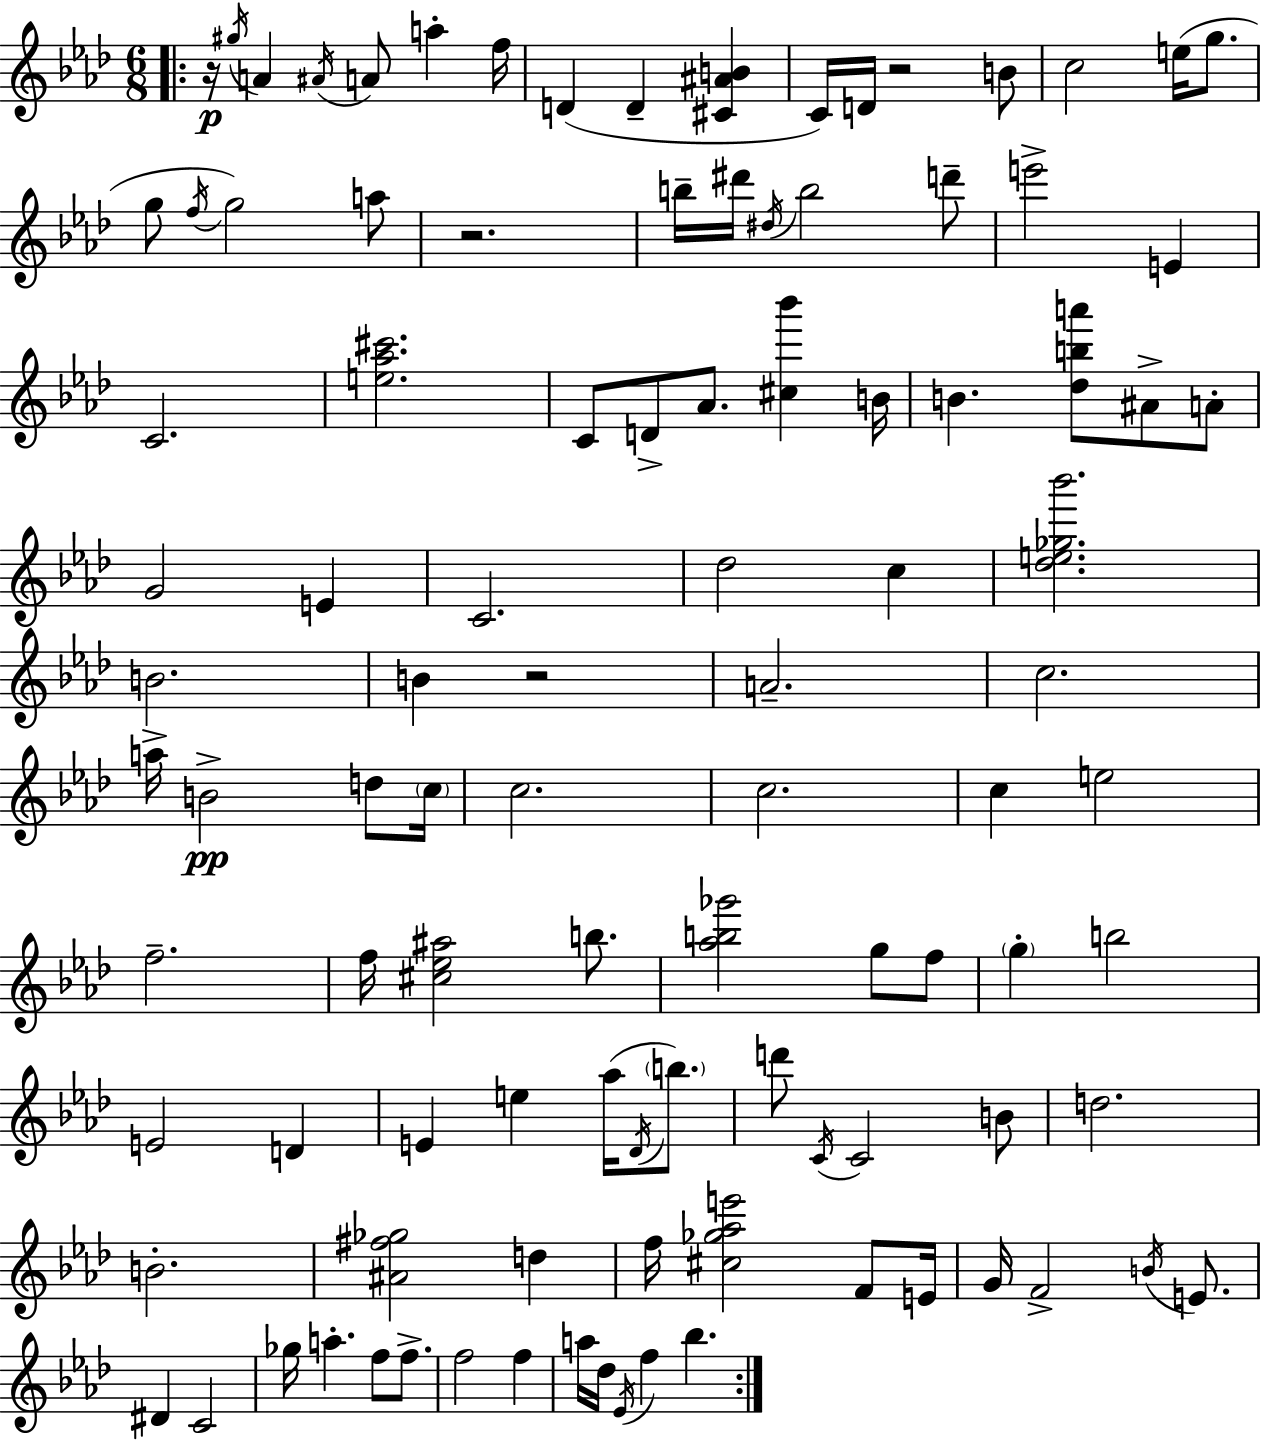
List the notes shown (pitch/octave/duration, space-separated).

R/s {G#5/s} A4/q {A#4/s} A4/e A5/q F5/s D4/q D4/q [C#4,A#4,B4]/q C4/s D4/s R/h B4/e C5/h E5/s G5/e. G5/e {F5/s} G5/h A5/e R/h. B5/s D#6/s {D#5/s} B5/h D6/e E6/h E4/q C4/h. [E5,Ab5,C#6]/h. C4/e D4/e Ab4/e. [C#5,Bb6]/q B4/s B4/q. [Db5,B5,A6]/e A#4/e A4/e G4/h E4/q C4/h. Db5/h C5/q [Db5,E5,Gb5,Bb6]/h. B4/h. B4/q R/h A4/h. C5/h. A5/s B4/h D5/e C5/s C5/h. C5/h. C5/q E5/h F5/h. F5/s [C#5,Eb5,A#5]/h B5/e. [Ab5,B5,Gb6]/h G5/e F5/e G5/q B5/h E4/h D4/q E4/q E5/q Ab5/s {Db4/s} B5/e. D6/e {C4/s} C4/h B4/e D5/h. B4/h. [A#4,F#5,Gb5]/h D5/q F5/s [C#5,Gb5,Ab5,E6]/h F4/e E4/s G4/s F4/h {B4/s} E4/e. D#4/q C4/h Gb5/s A5/q. F5/e F5/e. F5/h F5/q A5/s Db5/s {Eb4/s} F5/q Bb5/q.